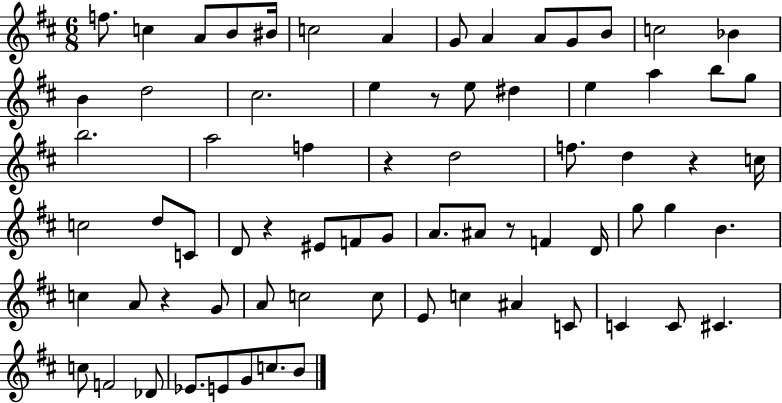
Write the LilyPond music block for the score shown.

{
  \clef treble
  \numericTimeSignature
  \time 6/8
  \key d \major
  f''8. c''4 a'8 b'8 bis'16 | c''2 a'4 | g'8 a'4 a'8 g'8 b'8 | c''2 bes'4 | \break b'4 d''2 | cis''2. | e''4 r8 e''8 dis''4 | e''4 a''4 b''8 g''8 | \break b''2. | a''2 f''4 | r4 d''2 | f''8. d''4 r4 c''16 | \break c''2 d''8 c'8 | d'8 r4 eis'8 f'8 g'8 | a'8. ais'8 r8 f'4 d'16 | g''8 g''4 b'4. | \break c''4 a'8 r4 g'8 | a'8 c''2 c''8 | e'8 c''4 ais'4 c'8 | c'4 c'8 cis'4. | \break c''8 f'2 des'8 | ees'8. e'8 g'8 c''8. b'8 | \bar "|."
}